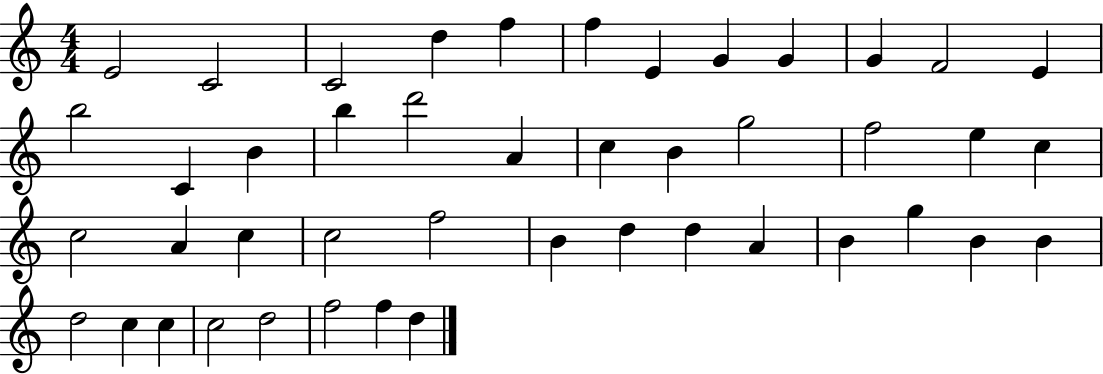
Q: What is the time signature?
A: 4/4